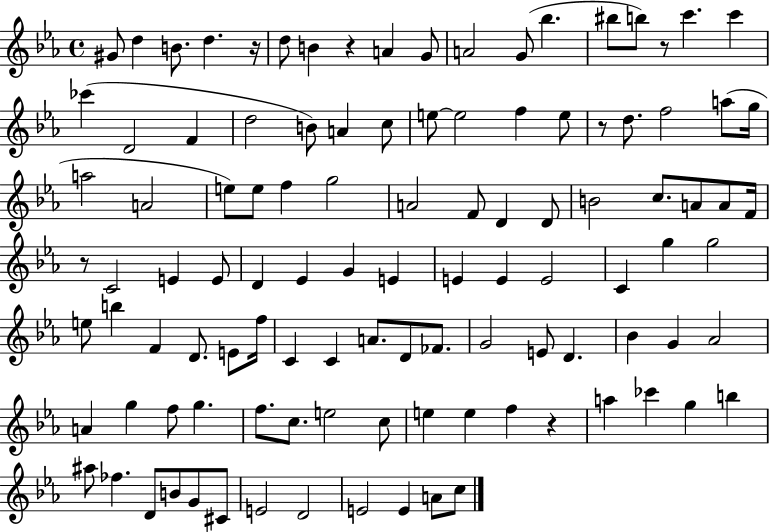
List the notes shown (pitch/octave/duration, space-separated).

G#4/e D5/q B4/e. D5/q. R/s D5/e B4/q R/q A4/q G4/e A4/h G4/e Bb5/q. B#5/e B5/e R/e C6/q. C6/q Cb6/q D4/h F4/q D5/h B4/e A4/q C5/e E5/e E5/h F5/q E5/e R/e D5/e. F5/h A5/e G5/s A5/h A4/h E5/e E5/e F5/q G5/h A4/h F4/e D4/q D4/e B4/h C5/e. A4/e A4/e F4/s R/e C4/h E4/q E4/e D4/q Eb4/q G4/q E4/q E4/q E4/q E4/h C4/q G5/q G5/h E5/e B5/q F4/q D4/e. E4/e F5/s C4/q C4/q A4/e. D4/e Fb4/e. G4/h E4/e D4/q. Bb4/q G4/q Ab4/h A4/q G5/q F5/e G5/q. F5/e. C5/e. E5/h C5/e E5/q E5/q F5/q R/q A5/q Cb6/q G5/q B5/q A#5/e Fb5/q. D4/e B4/e G4/e C#4/e E4/h D4/h E4/h E4/q A4/e C5/e